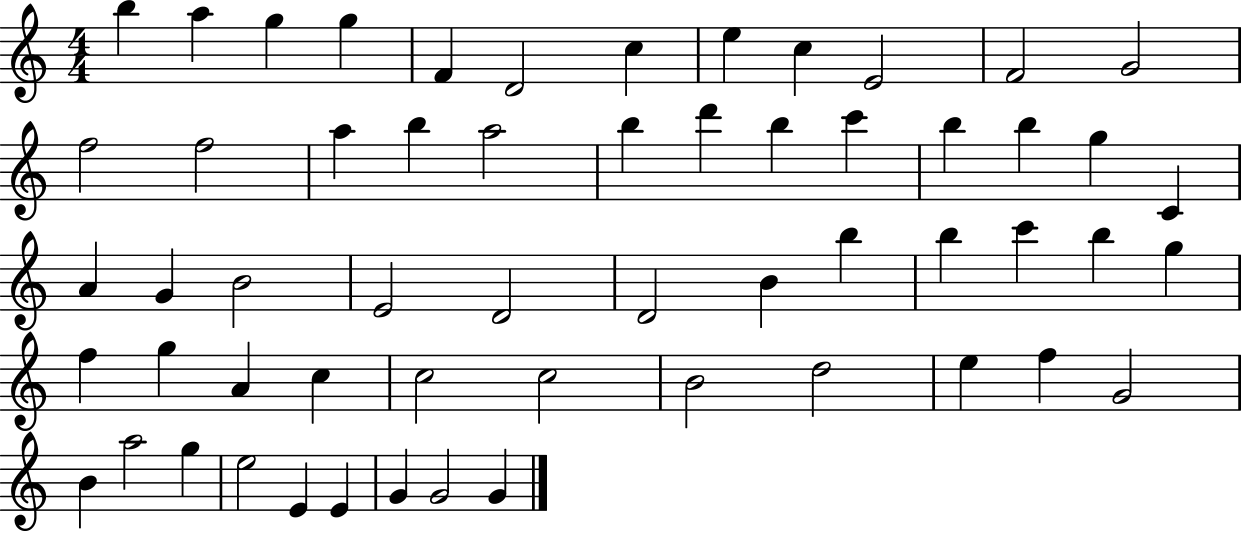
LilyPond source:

{
  \clef treble
  \numericTimeSignature
  \time 4/4
  \key c \major
  b''4 a''4 g''4 g''4 | f'4 d'2 c''4 | e''4 c''4 e'2 | f'2 g'2 | \break f''2 f''2 | a''4 b''4 a''2 | b''4 d'''4 b''4 c'''4 | b''4 b''4 g''4 c'4 | \break a'4 g'4 b'2 | e'2 d'2 | d'2 b'4 b''4 | b''4 c'''4 b''4 g''4 | \break f''4 g''4 a'4 c''4 | c''2 c''2 | b'2 d''2 | e''4 f''4 g'2 | \break b'4 a''2 g''4 | e''2 e'4 e'4 | g'4 g'2 g'4 | \bar "|."
}